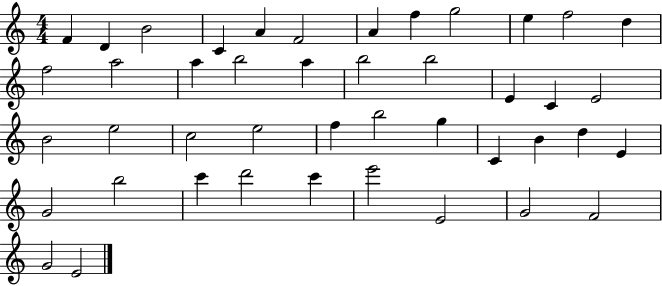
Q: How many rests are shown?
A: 0